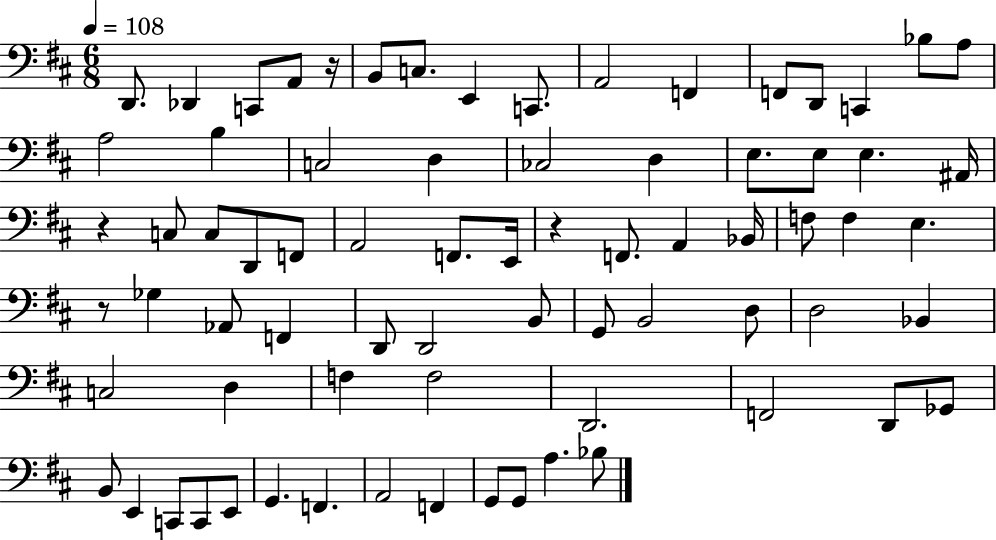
{
  \clef bass
  \numericTimeSignature
  \time 6/8
  \key d \major
  \tempo 4 = 108
  d,8. des,4 c,8 a,8 r16 | b,8 c8. e,4 c,8. | a,2 f,4 | f,8 d,8 c,4 bes8 a8 | \break a2 b4 | c2 d4 | ces2 d4 | e8. e8 e4. ais,16 | \break r4 c8 c8 d,8 f,8 | a,2 f,8. e,16 | r4 f,8. a,4 bes,16 | f8 f4 e4. | \break r8 ges4 aes,8 f,4 | d,8 d,2 b,8 | g,8 b,2 d8 | d2 bes,4 | \break c2 d4 | f4 f2 | d,2. | f,2 d,8 ges,8 | \break b,8 e,4 c,8 c,8 e,8 | g,4. f,4. | a,2 f,4 | g,8 g,8 a4. bes8 | \break \bar "|."
}